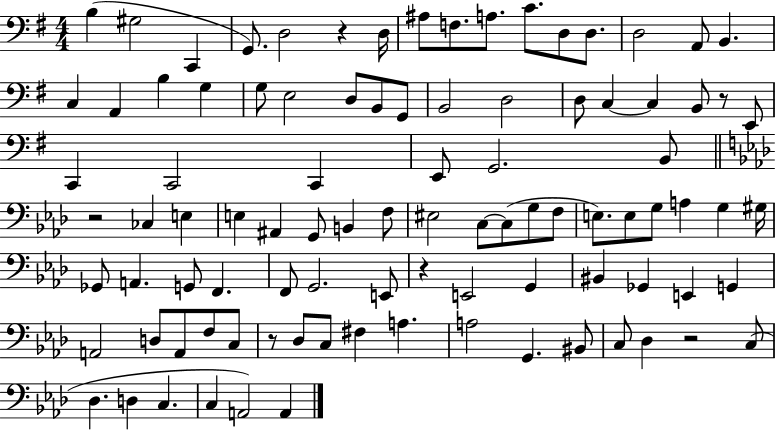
B3/q G#3/h C2/q G2/e. D3/h R/q D3/s A#3/e F3/e. A3/e. C4/e. D3/e D3/e. D3/h A2/e B2/q. C3/q A2/q B3/q G3/q G3/e E3/h D3/e B2/e G2/e B2/h D3/h D3/e C3/q C3/q B2/e R/e E2/e C2/q C2/h C2/q E2/e G2/h. B2/e R/h Cb3/q E3/q E3/q A#2/q G2/e B2/q F3/e E#3/h C3/e C3/e G3/e F3/e E3/e. E3/e G3/e A3/q G3/q G#3/s Gb2/e A2/q. G2/e F2/q. F2/e G2/h. E2/e R/q E2/h G2/q B#2/q Gb2/q E2/q G2/q A2/h D3/e A2/e F3/e C3/e R/e Db3/e C3/e F#3/q A3/q. A3/h G2/q. B#2/e C3/e Db3/q R/h C3/e Db3/q. D3/q C3/q. C3/q A2/h A2/q